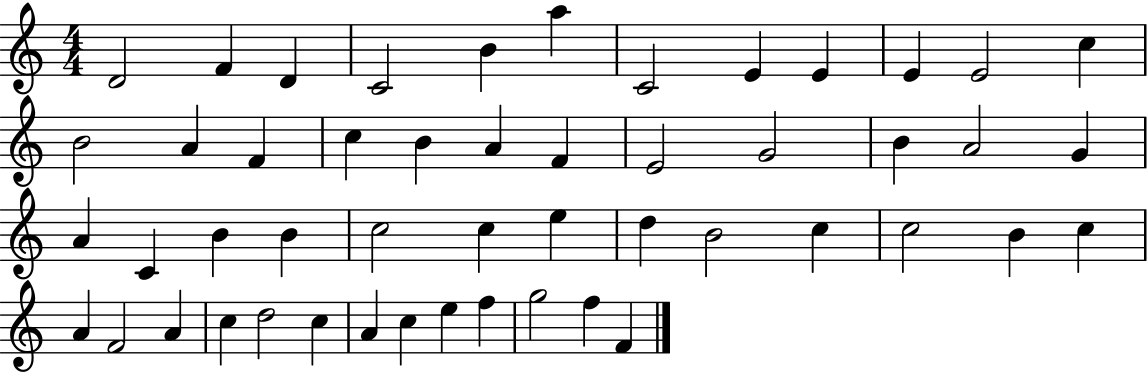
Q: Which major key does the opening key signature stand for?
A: C major